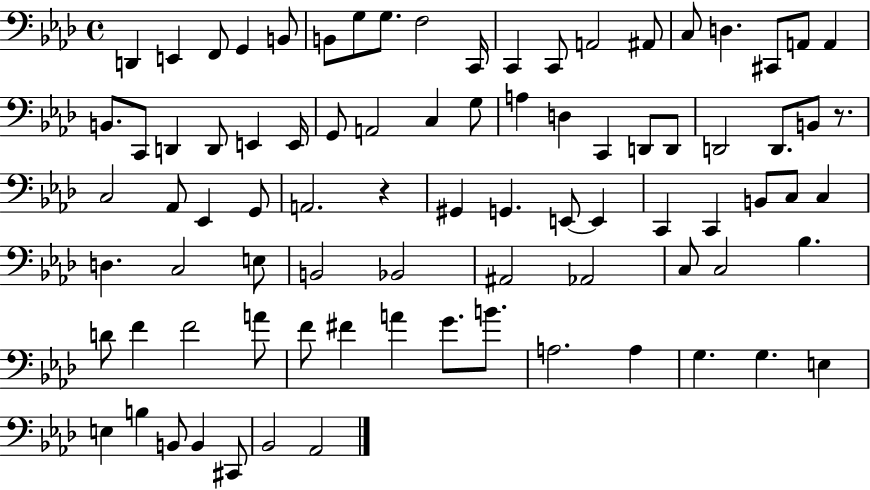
D2/q E2/q F2/e G2/q B2/e B2/e G3/e G3/e. F3/h C2/s C2/q C2/e A2/h A#2/e C3/e D3/q. C#2/e A2/e A2/q B2/e. C2/e D2/q D2/e E2/q E2/s G2/e A2/h C3/q G3/e A3/q D3/q C2/q D2/e D2/e D2/h D2/e. B2/e R/e. C3/h Ab2/e Eb2/q G2/e A2/h. R/q G#2/q G2/q. E2/e E2/q C2/q C2/q B2/e C3/e C3/q D3/q. C3/h E3/e B2/h Bb2/h A#2/h Ab2/h C3/e C3/h Bb3/q. D4/e F4/q F4/h A4/e F4/e F#4/q A4/q G4/e. B4/e. A3/h. A3/q G3/q. G3/q. E3/q E3/q B3/q B2/e B2/q C#2/e Bb2/h Ab2/h